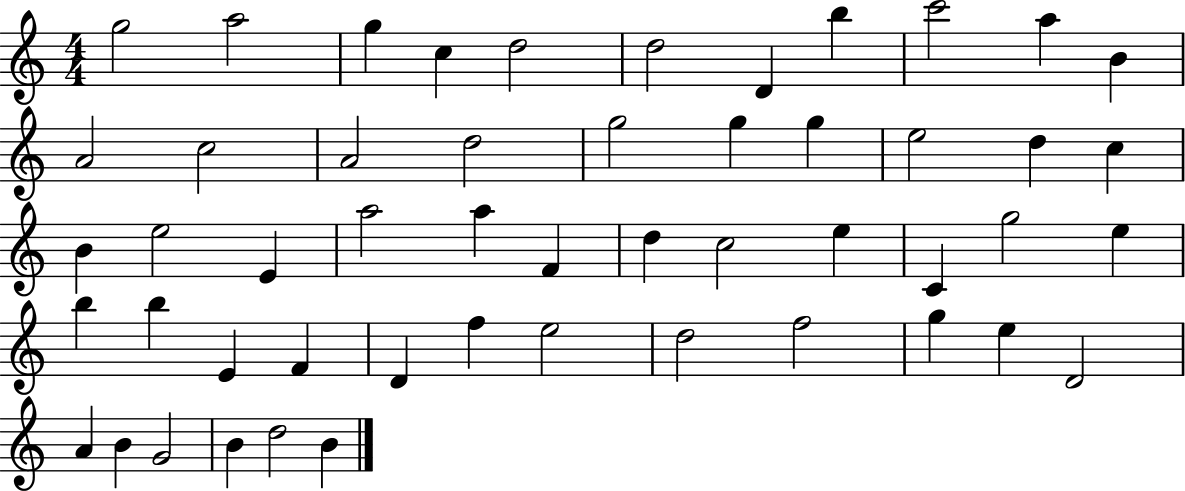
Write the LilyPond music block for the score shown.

{
  \clef treble
  \numericTimeSignature
  \time 4/4
  \key c \major
  g''2 a''2 | g''4 c''4 d''2 | d''2 d'4 b''4 | c'''2 a''4 b'4 | \break a'2 c''2 | a'2 d''2 | g''2 g''4 g''4 | e''2 d''4 c''4 | \break b'4 e''2 e'4 | a''2 a''4 f'4 | d''4 c''2 e''4 | c'4 g''2 e''4 | \break b''4 b''4 e'4 f'4 | d'4 f''4 e''2 | d''2 f''2 | g''4 e''4 d'2 | \break a'4 b'4 g'2 | b'4 d''2 b'4 | \bar "|."
}